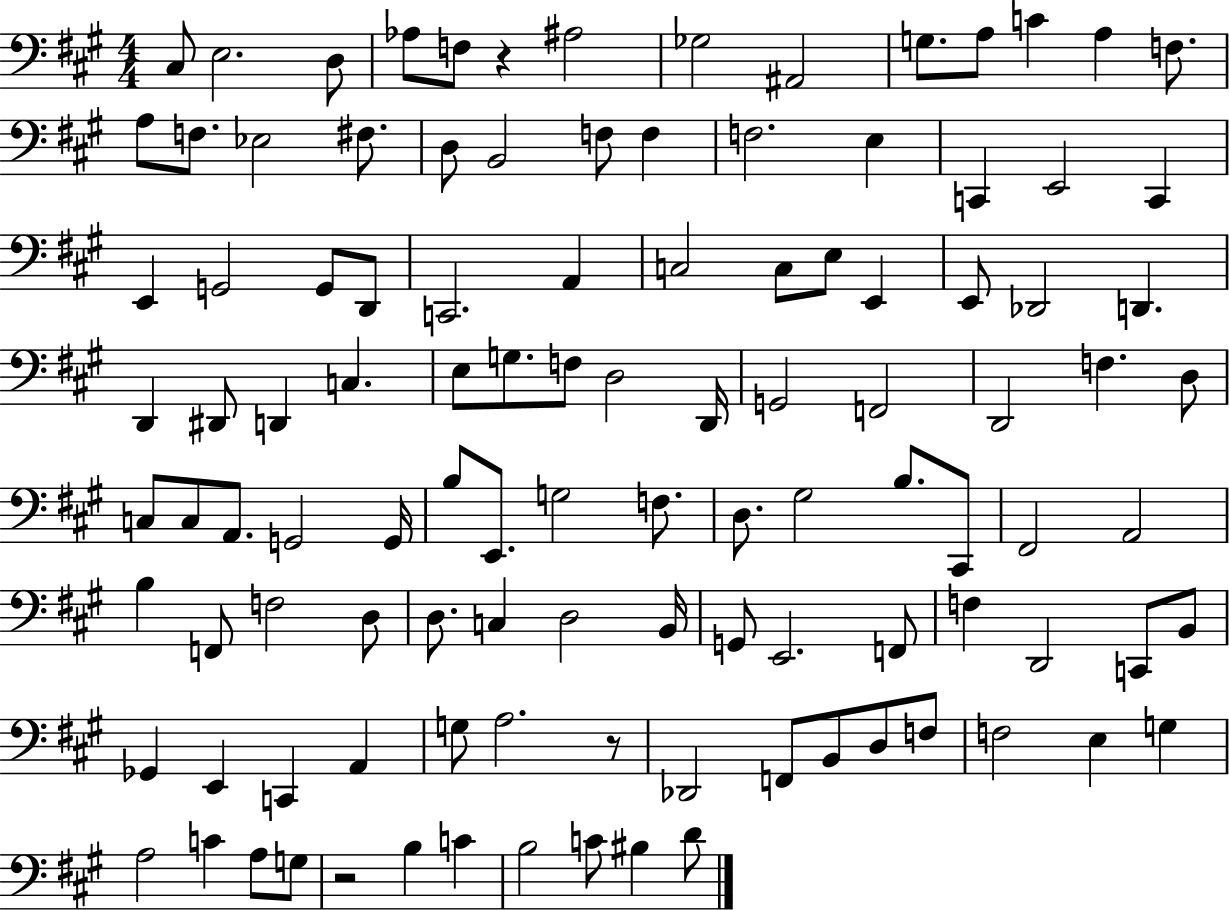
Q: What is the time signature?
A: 4/4